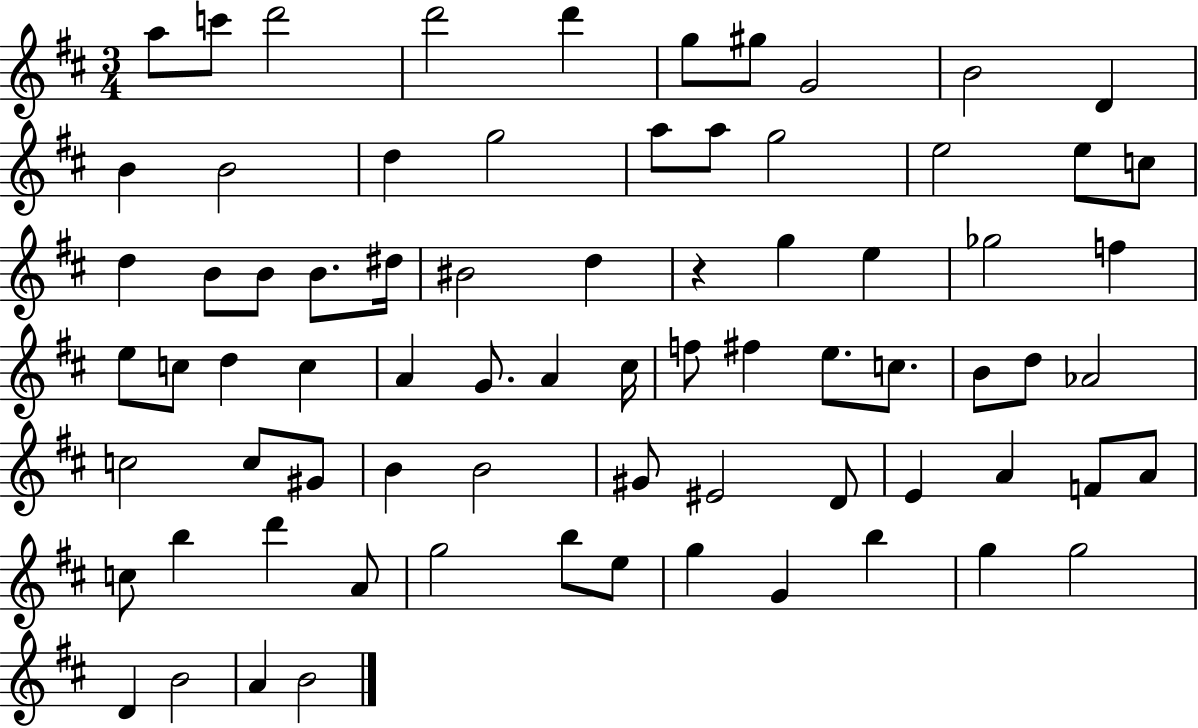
A5/e C6/e D6/h D6/h D6/q G5/e G#5/e G4/h B4/h D4/q B4/q B4/h D5/q G5/h A5/e A5/e G5/h E5/h E5/e C5/e D5/q B4/e B4/e B4/e. D#5/s B#4/h D5/q R/q G5/q E5/q Gb5/h F5/q E5/e C5/e D5/q C5/q A4/q G4/e. A4/q C#5/s F5/e F#5/q E5/e. C5/e. B4/e D5/e Ab4/h C5/h C5/e G#4/e B4/q B4/h G#4/e E#4/h D4/e E4/q A4/q F4/e A4/e C5/e B5/q D6/q A4/e G5/h B5/e E5/e G5/q G4/q B5/q G5/q G5/h D4/q B4/h A4/q B4/h